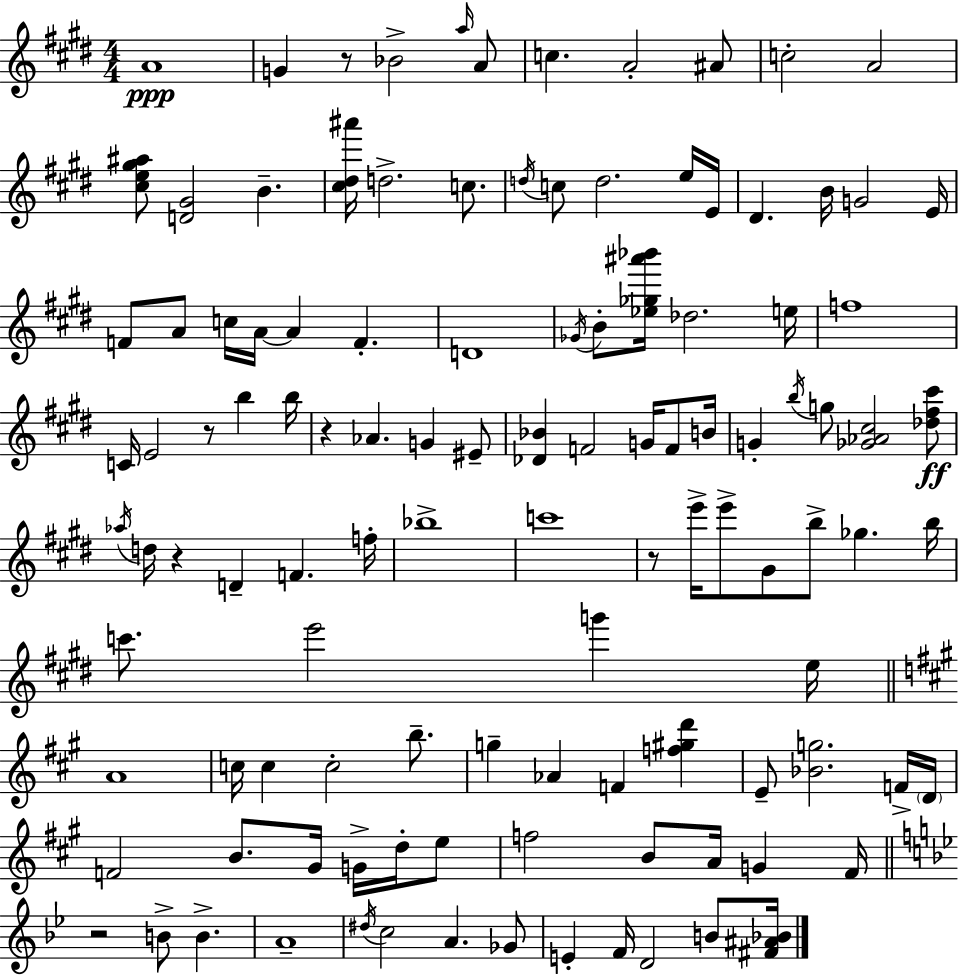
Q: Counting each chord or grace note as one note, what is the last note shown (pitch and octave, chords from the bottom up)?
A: [F#4,A#4,Bb4]